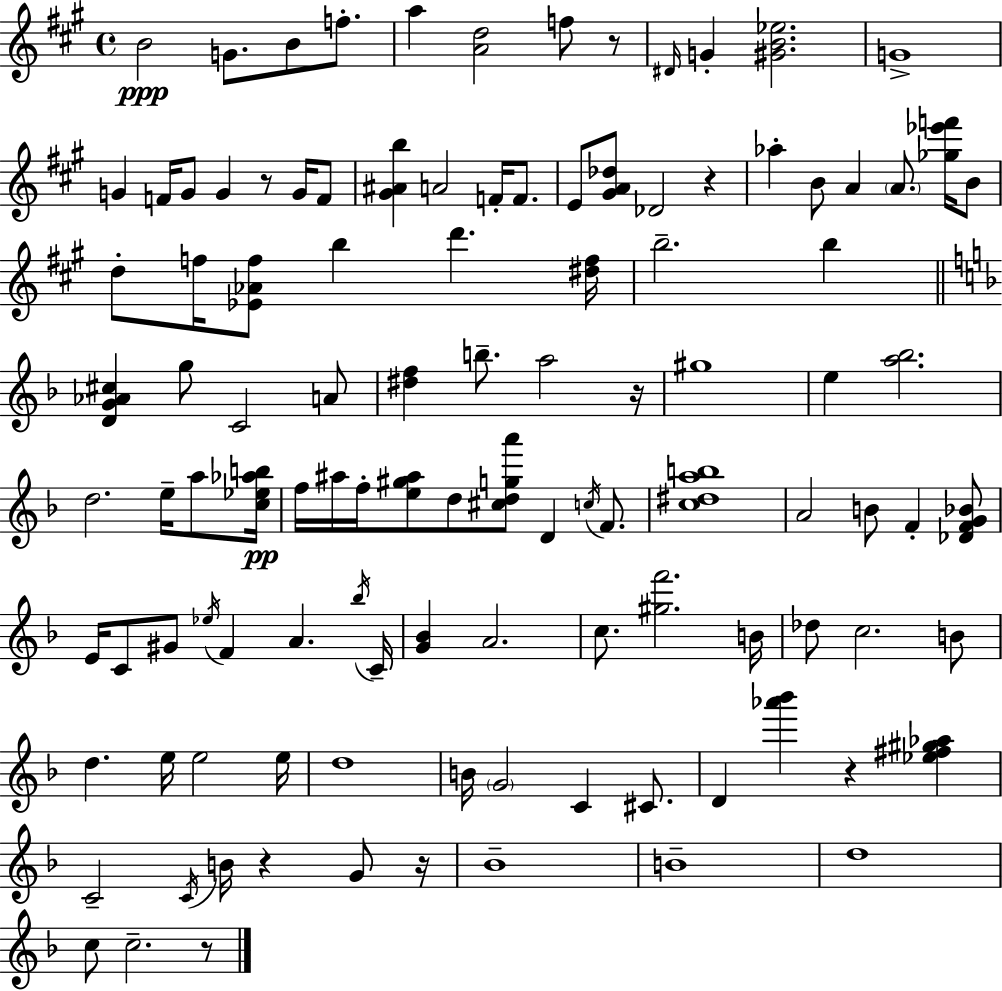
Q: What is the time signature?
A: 4/4